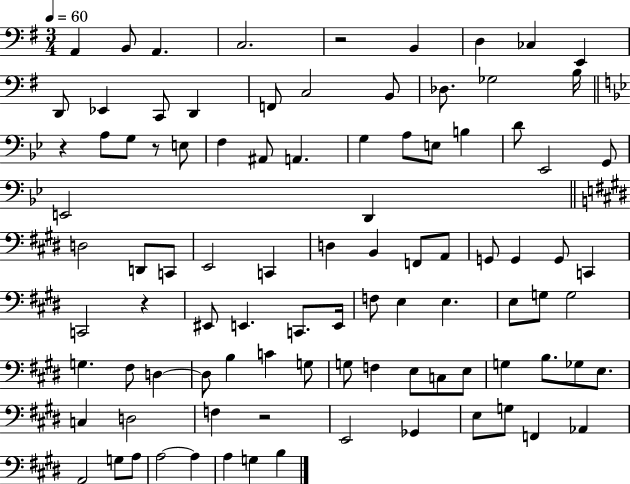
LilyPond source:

{
  \clef bass
  \numericTimeSignature
  \time 3/4
  \key g \major
  \tempo 4 = 60
  a,4 b,8 a,4. | c2. | r2 b,4 | d4 ces4 e,4 | \break d,8 ees,4 c,8 d,4 | f,8 c2 b,8 | des8. ges2 b16 | \bar "||" \break \key bes \major r4 a8 g8 r8 e8 | f4 ais,8 a,4. | g4 a8 e8 b4 | d'8 ees,2 g,8 | \break e,2 d,4 | \bar "||" \break \key e \major d2 d,8 c,8 | e,2 c,4 | d4 b,4 f,8 a,8 | g,8 g,4 g,8 c,4 | \break c,2 r4 | eis,8 e,4. c,8. e,16 | f8 e4 e4. | e8 g8 g2 | \break g4. fis8 d4~ | d8 b4 c'4 g8 | g8 f4 e8 c8 e8 | g4 b8. ges8 e8. | \break c4 d2 | f4 r2 | e,2 ges,4 | e8 g8 f,4 aes,4 | \break a,2 g8 a8 | a2~ a4 | a4 g4 b4 | \bar "|."
}